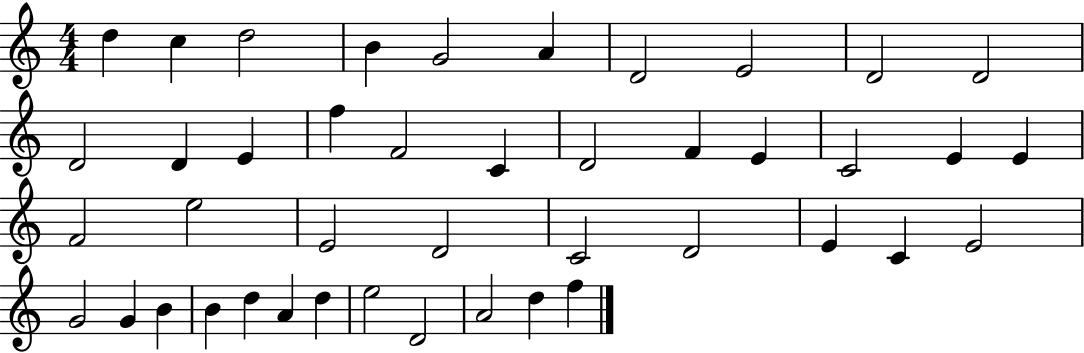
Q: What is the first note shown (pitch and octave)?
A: D5